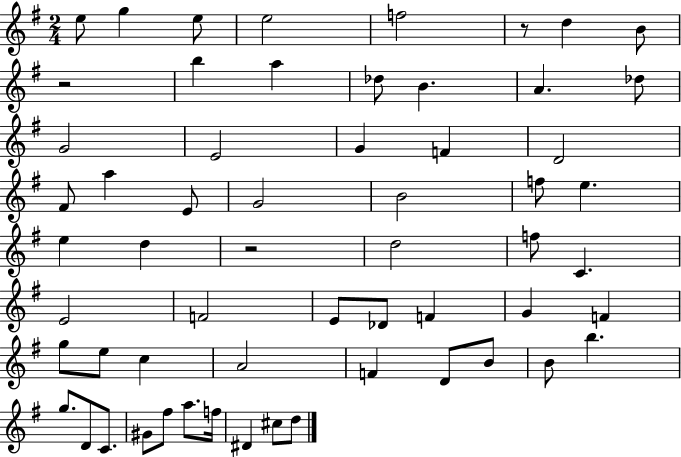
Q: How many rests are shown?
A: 3